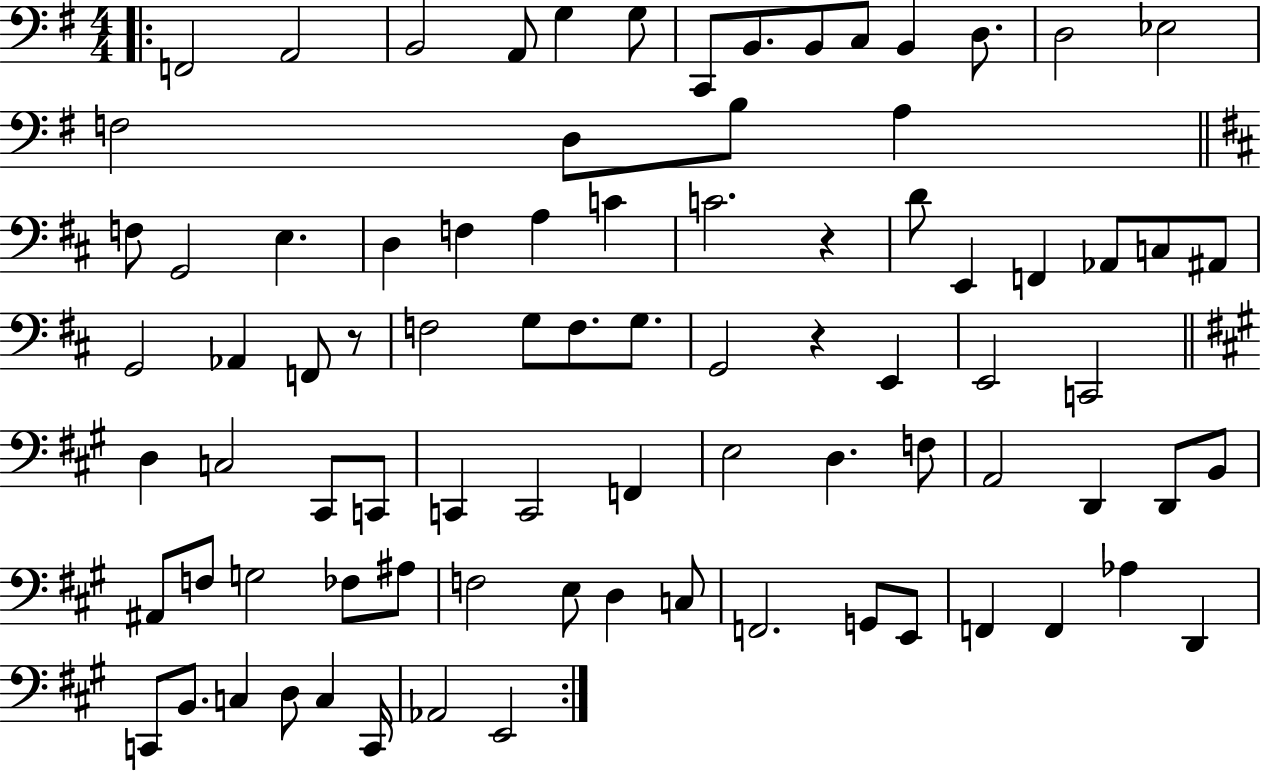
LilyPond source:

{
  \clef bass
  \numericTimeSignature
  \time 4/4
  \key g \major
  \repeat volta 2 { \bar ".|:" f,2 a,2 | b,2 a,8 g4 g8 | c,8 b,8. b,8 c8 b,4 d8. | d2 ees2 | \break f2 d8 b8 a4 | \bar "||" \break \key b \minor f8 g,2 e4. | d4 f4 a4 c'4 | c'2. r4 | d'8 e,4 f,4 aes,8 c8 ais,8 | \break g,2 aes,4 f,8 r8 | f2 g8 f8. g8. | g,2 r4 e,4 | e,2 c,2 | \break \bar "||" \break \key a \major d4 c2 cis,8 c,8 | c,4 c,2 f,4 | e2 d4. f8 | a,2 d,4 d,8 b,8 | \break ais,8 f8 g2 fes8 ais8 | f2 e8 d4 c8 | f,2. g,8 e,8 | f,4 f,4 aes4 d,4 | \break c,8 b,8. c4 d8 c4 c,16 | aes,2 e,2 | }
}